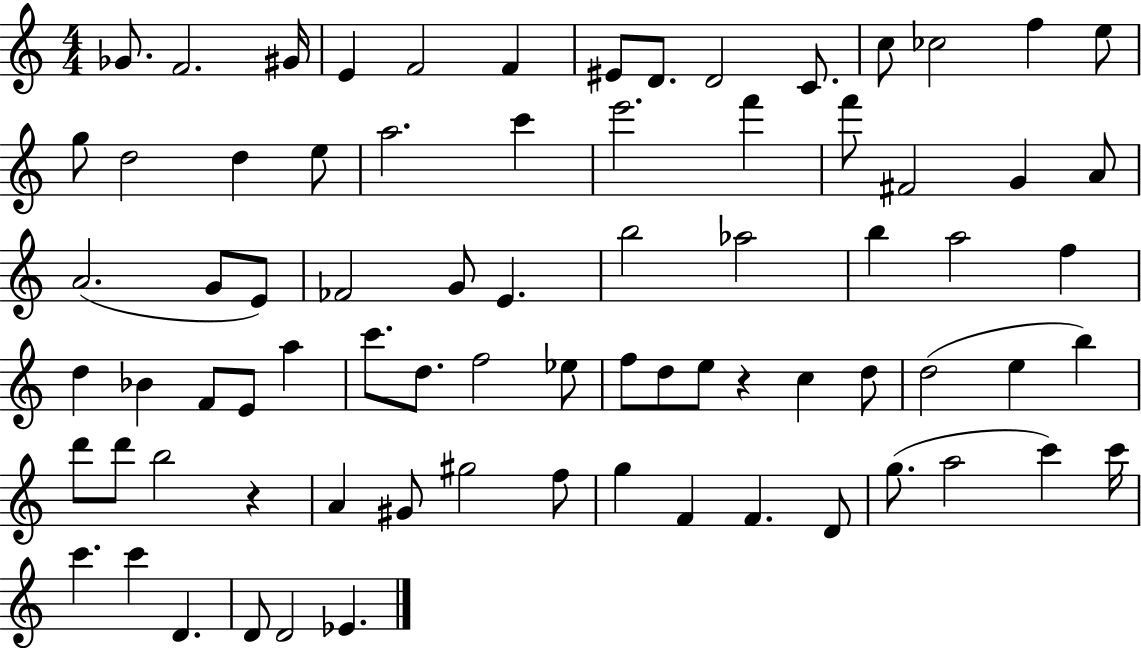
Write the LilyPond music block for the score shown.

{
  \clef treble
  \numericTimeSignature
  \time 4/4
  \key c \major
  ges'8. f'2. gis'16 | e'4 f'2 f'4 | eis'8 d'8. d'2 c'8. | c''8 ces''2 f''4 e''8 | \break g''8 d''2 d''4 e''8 | a''2. c'''4 | e'''2. f'''4 | f'''8 fis'2 g'4 a'8 | \break a'2.( g'8 e'8) | fes'2 g'8 e'4. | b''2 aes''2 | b''4 a''2 f''4 | \break d''4 bes'4 f'8 e'8 a''4 | c'''8. d''8. f''2 ees''8 | f''8 d''8 e''8 r4 c''4 d''8 | d''2( e''4 b''4) | \break d'''8 d'''8 b''2 r4 | a'4 gis'8 gis''2 f''8 | g''4 f'4 f'4. d'8 | g''8.( a''2 c'''4) c'''16 | \break c'''4. c'''4 d'4. | d'8 d'2 ees'4. | \bar "|."
}